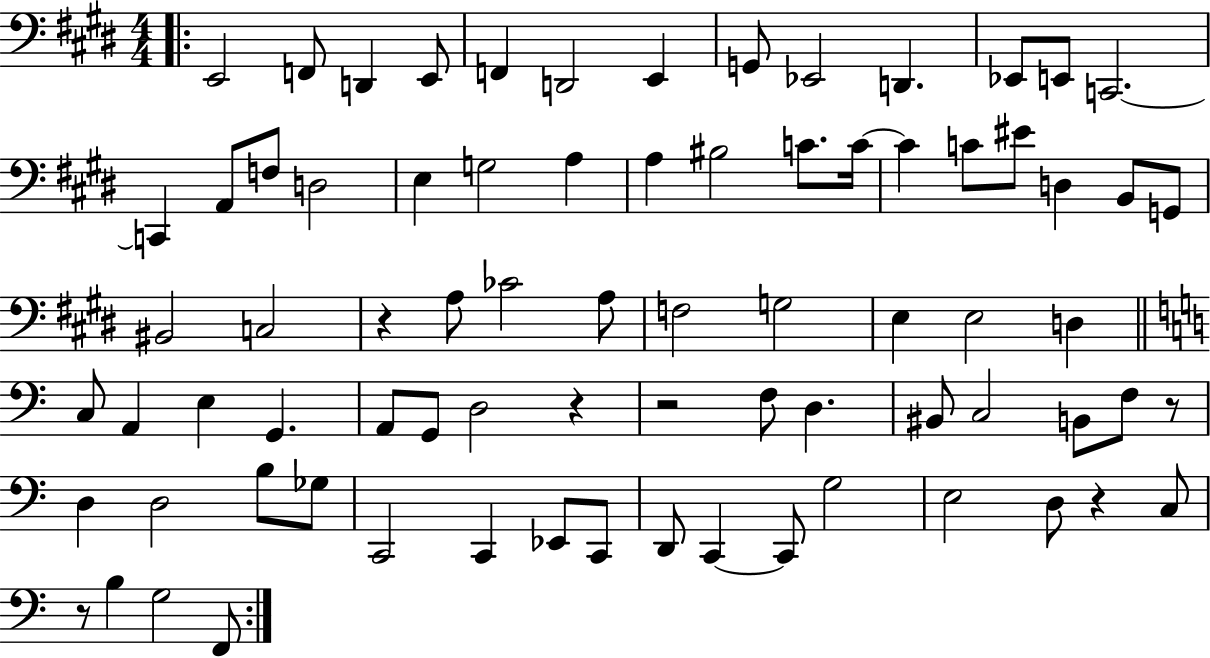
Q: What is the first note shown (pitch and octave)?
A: E2